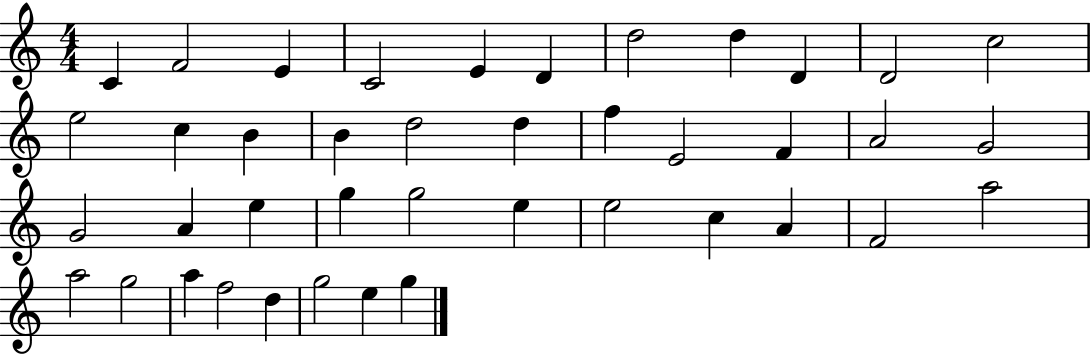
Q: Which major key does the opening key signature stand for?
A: C major